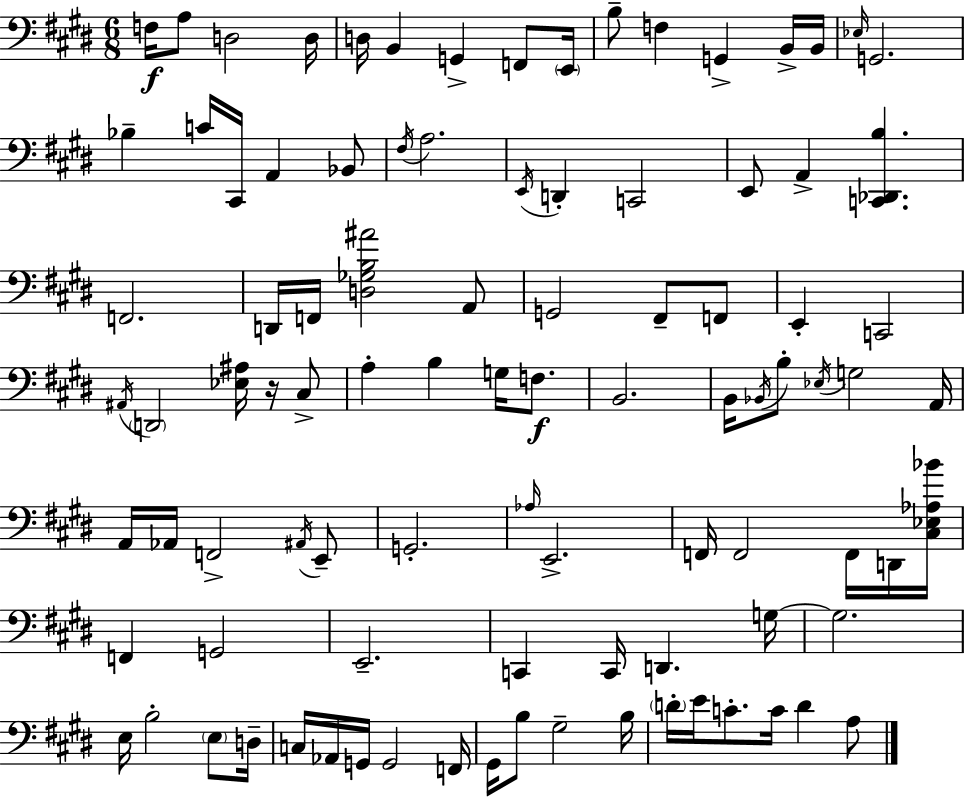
X:1
T:
M:6/8
L:1/8
K:E clef=bass
!f!=F,/2 A, =D,4 =D,/2 | =D,/2 B,,2 !accent!=G,,2 =F,, E,,/2 | !tenuto!B, =F,2 !accent!=G,,2 !accent!B,,/2 B,,/2 | {_E,/2} =G,,6 |
!tenuto!_B,2 =C/2 ^C,,/2 A,,2 _B,, | {/F,/2} A,6 | {/E,,/2} .=D,,2 =C,,4 | E,, !accent!A,,2 [=C,,_D,,B,]3 |
=F,,6 | =D,,/2 =F,,/2 [=D,_G,B,^A]4 =A,, | =G,,4 !tenuto!F,, =F,, | .E,,2 =C,,4 |
{/^A,,/2} =D,,4 [_E,^A,]/2 z/2 !accent!C, | .A,2 B,2 =G,/2 !f!=F,3/2 | B,,6 | B,,/2 {/_B,,/2} .=B, {/_E,/2} =G,4 A,,/2 |
A,,/2 _A,,/2 !accent!=F,,4 {/^A,,/2} !tenuto!E,, | .=G,,6 | {_A,/2} !accent!E,,6 | =F,,/2 =F,,4 =F,,/2 =D,,/2 [C,_E,_A,_B]/2 |
=F,,2 =G,,4 | !tenuto!E,,6 | =C,,2 =C,,/2 =D,,3 =G,/2- | =G,6 |
E,/2 .B,4 E, !tenuto!=D,/2 | =C,/2 _A,,/2 =G,,/2 =G,,4 =F,,/2 | G,,/2 B, !tenuto!G,4 B,/2 | .=D/2 E/2 .=C3/2 =C/2 =D2 A, |]